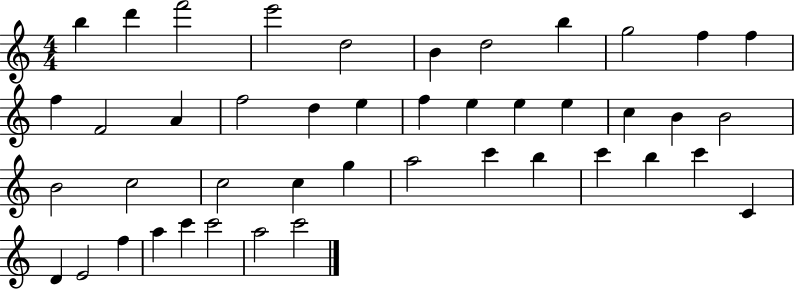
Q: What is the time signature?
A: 4/4